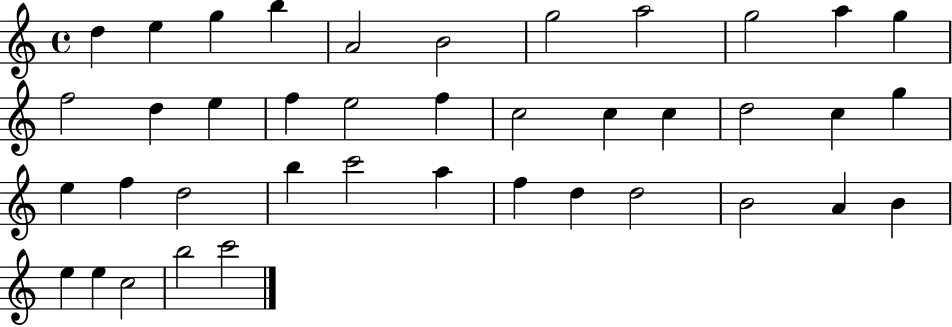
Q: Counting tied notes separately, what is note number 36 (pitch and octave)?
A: E5